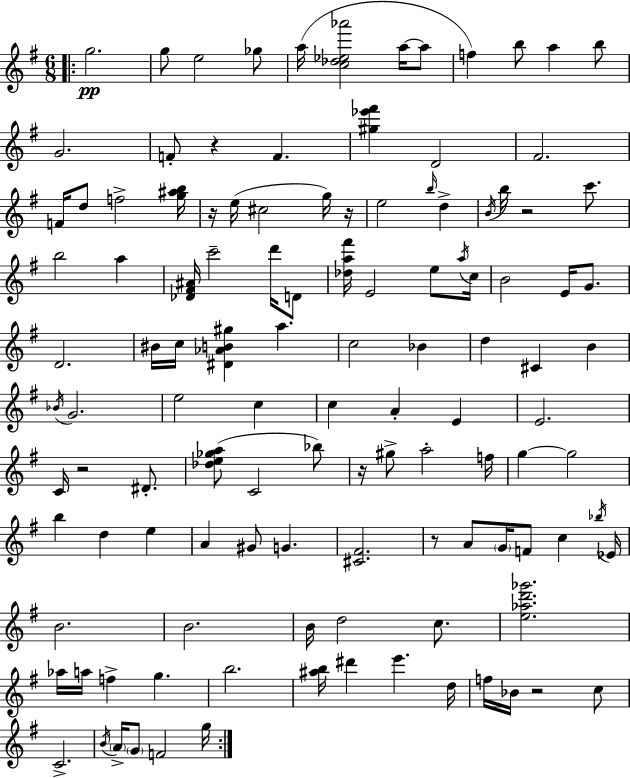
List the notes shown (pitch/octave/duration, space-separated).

G5/h. G5/e E5/h Gb5/e A5/s [C5,Db5,Eb5,Ab6]/h A5/s A5/e F5/q B5/e A5/q B5/e G4/h. F4/e R/q F4/q. [G#5,Eb6,F#6]/q D4/h F#4/h. F4/s D5/e F5/h [G5,A#5,B5]/s R/s E5/s C#5/h G5/s R/s E5/h {B5/s} D5/q {B4/s} B5/s R/h C6/e. B5/h A5/q [Db4,F#4,A#4]/s C6/h D6/s D4/e [Db5,A5,F#6]/s E4/h E5/e {A5/s} C5/s B4/h E4/s G4/e. D4/h. B#4/s C5/s [D#4,Ab4,B4,G#5]/q A5/q. C5/h Bb4/q D5/q C#4/q B4/q {Bb4/s} G4/h. E5/h C5/q C5/q A4/q E4/q E4/h. C4/s R/h D#4/e. [Db5,E5,Gb5,A5]/e C4/h Bb5/e R/s G#5/e A5/h F5/s G5/q G5/h B5/q D5/q E5/q A4/q G#4/e G4/q. [C#4,F#4]/h. R/e A4/e G4/s F4/e C5/q {Bb5/s} Eb4/s B4/h. B4/h. B4/s D5/h C5/e. [E5,Ab5,D6,Gb6]/h. Ab5/s A5/s F5/q G5/q. B5/h. [A#5,B5]/s D#6/q E6/q. D5/s F5/s Bb4/s R/h C5/e C4/h. {B4/s} A4/s G4/e F4/h G5/s